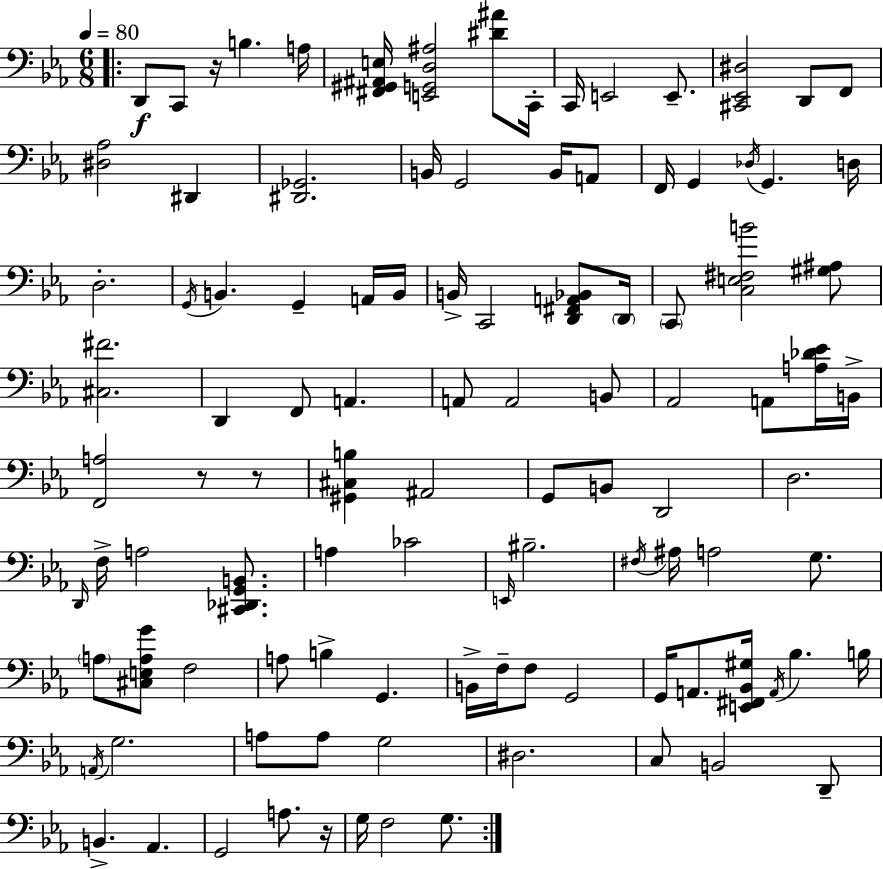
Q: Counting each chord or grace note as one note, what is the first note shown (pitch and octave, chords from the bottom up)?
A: D2